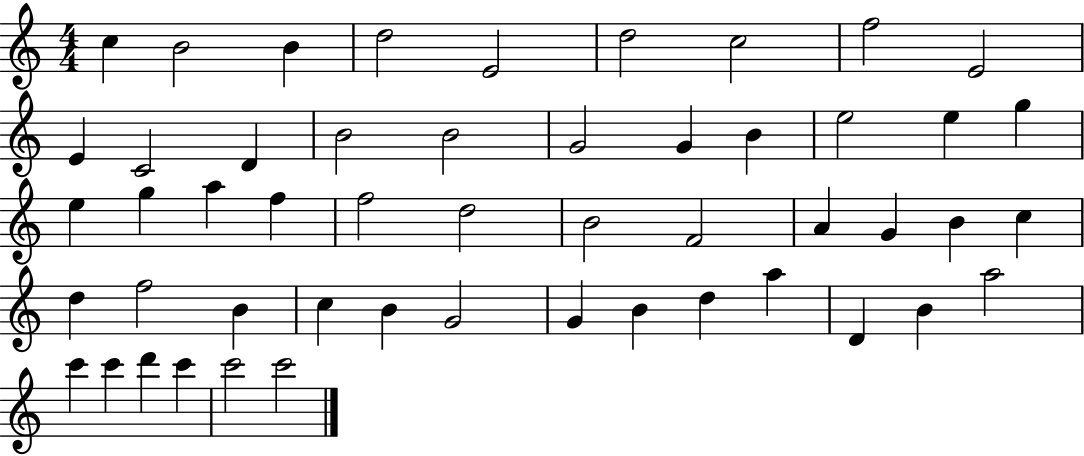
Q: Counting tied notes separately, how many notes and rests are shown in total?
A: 51